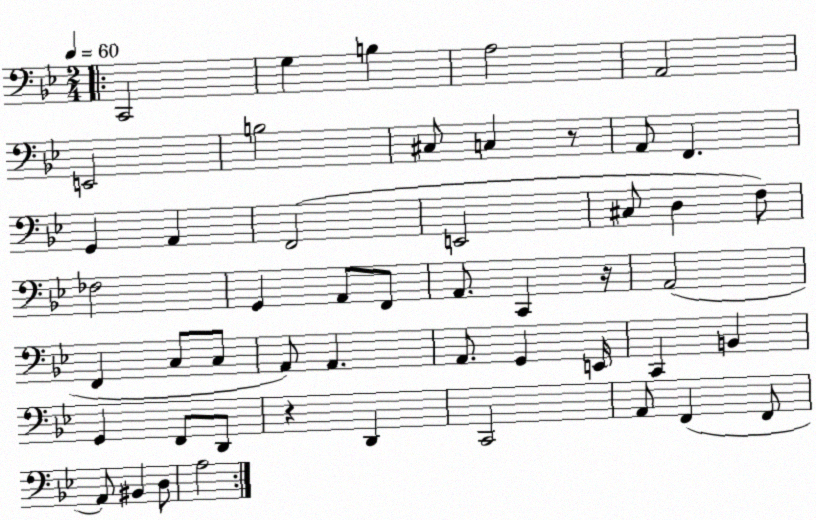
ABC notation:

X:1
T:
M:2/4
L:1/8
Q:1/4=60
K:Bb clef=bass
|: C,,4 | G,2 =B,2 | A,4 | A,,4 |
=E,,4 | =B,4 | ^C, =C,2 z | A,, F,,3 |
G,,2 A,,2 | (F,,4 | =E,,4 | ^C, D,2 F,) |
_F,4 | G,,2 A,, F,, | A,,3/2 C,,2 z/2 | (A,,4 |
F,,2 C, C, | A,,) A,,3 | A,,3/2 G,,2 =E,,/2 | C,,2 =B,,2 |
G,,2 F,, D,, | z2 D,,2 | C,,4 | A,, (F,,2 F,, |
A,,) ^B,,2 D, | A,4 :|